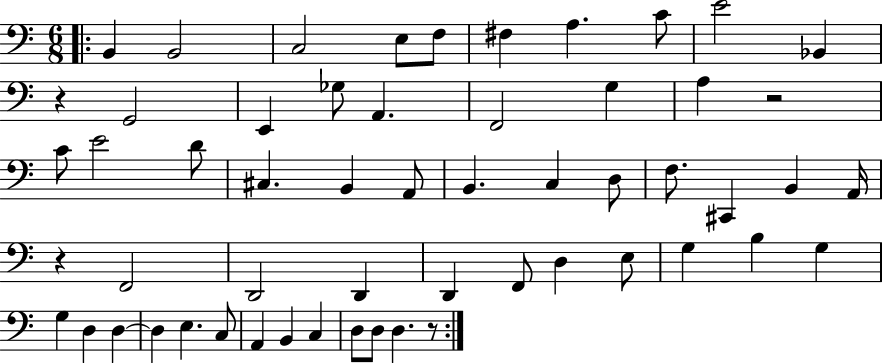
B2/q B2/h C3/h E3/e F3/e F#3/q A3/q. C4/e E4/h Bb2/q R/q G2/h E2/q Gb3/e A2/q. F2/h G3/q A3/q R/h C4/e E4/h D4/e C#3/q. B2/q A2/e B2/q. C3/q D3/e F3/e. C#2/q B2/q A2/s R/q F2/h D2/h D2/q D2/q F2/e D3/q E3/e G3/q B3/q G3/q G3/q D3/q D3/q D3/q E3/q. C3/e A2/q B2/q C3/q D3/e D3/e D3/q. R/e